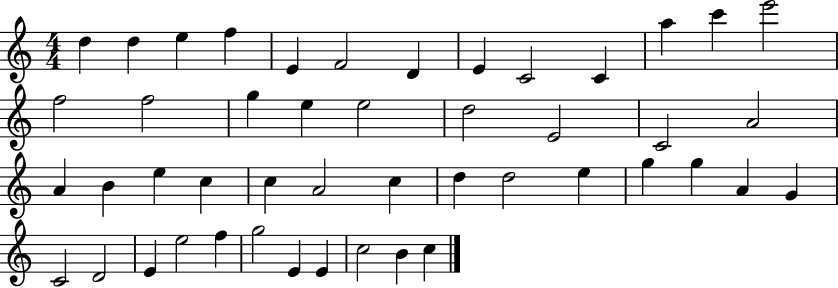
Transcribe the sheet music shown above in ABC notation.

X:1
T:
M:4/4
L:1/8
K:C
d2 d2 e2 f2 | E2 F4 D2 | E2 C4 C2 | a2 c'2 e'4 |
f4 f4 | g2 e2 e4 | d4 E4 | C4 A4 |
A2 B2 e2 c2 | c2 A4 c2 | d2 d4 e2 | g2 g2 A2 G2 |
C4 D4 | E2 e4 f2 | g4 E2 E2 | c4 B2 c2 |]